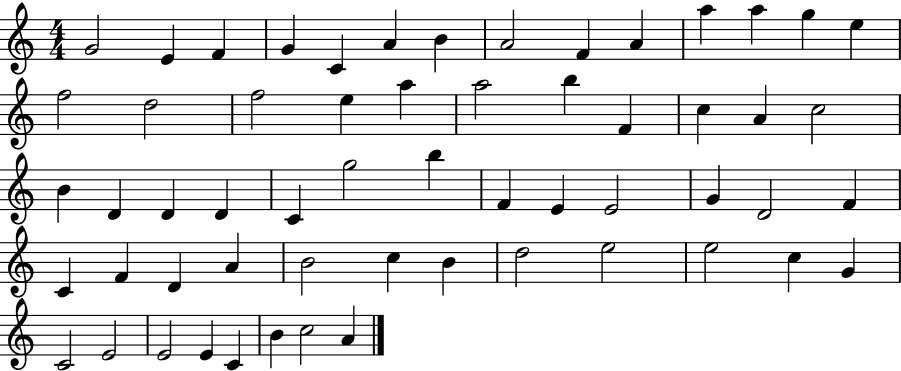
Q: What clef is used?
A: treble